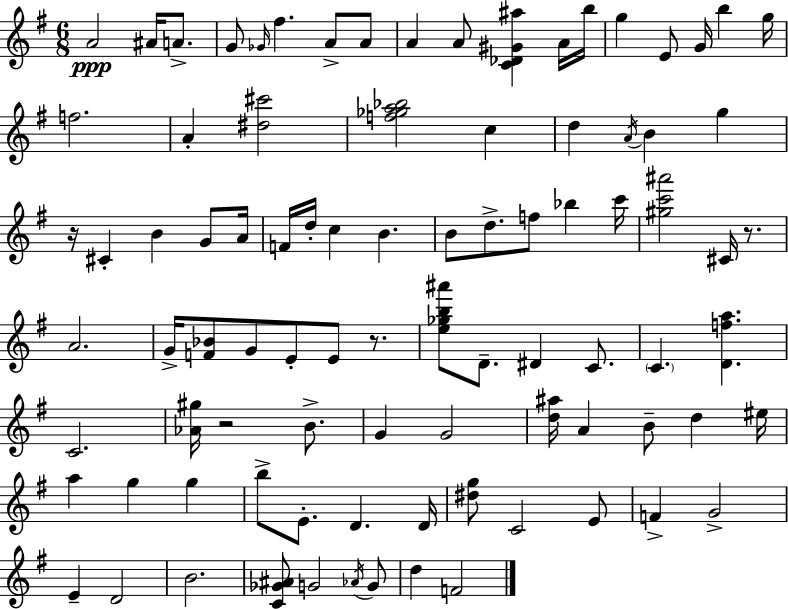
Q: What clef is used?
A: treble